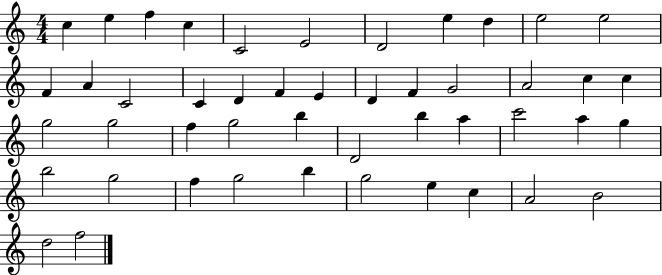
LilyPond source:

{
  \clef treble
  \numericTimeSignature
  \time 4/4
  \key c \major
  c''4 e''4 f''4 c''4 | c'2 e'2 | d'2 e''4 d''4 | e''2 e''2 | \break f'4 a'4 c'2 | c'4 d'4 f'4 e'4 | d'4 f'4 g'2 | a'2 c''4 c''4 | \break g''2 g''2 | f''4 g''2 b''4 | d'2 b''4 a''4 | c'''2 a''4 g''4 | \break b''2 g''2 | f''4 g''2 b''4 | g''2 e''4 c''4 | a'2 b'2 | \break d''2 f''2 | \bar "|."
}